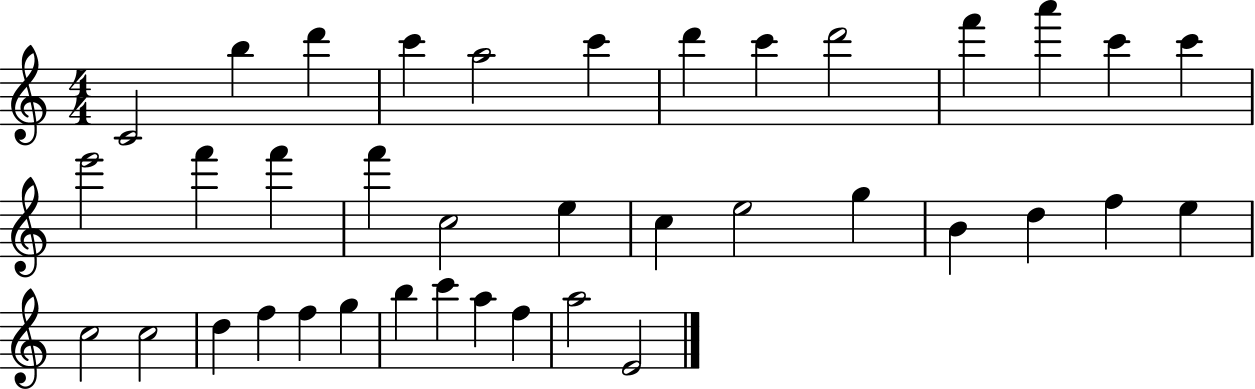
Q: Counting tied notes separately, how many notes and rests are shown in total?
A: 38